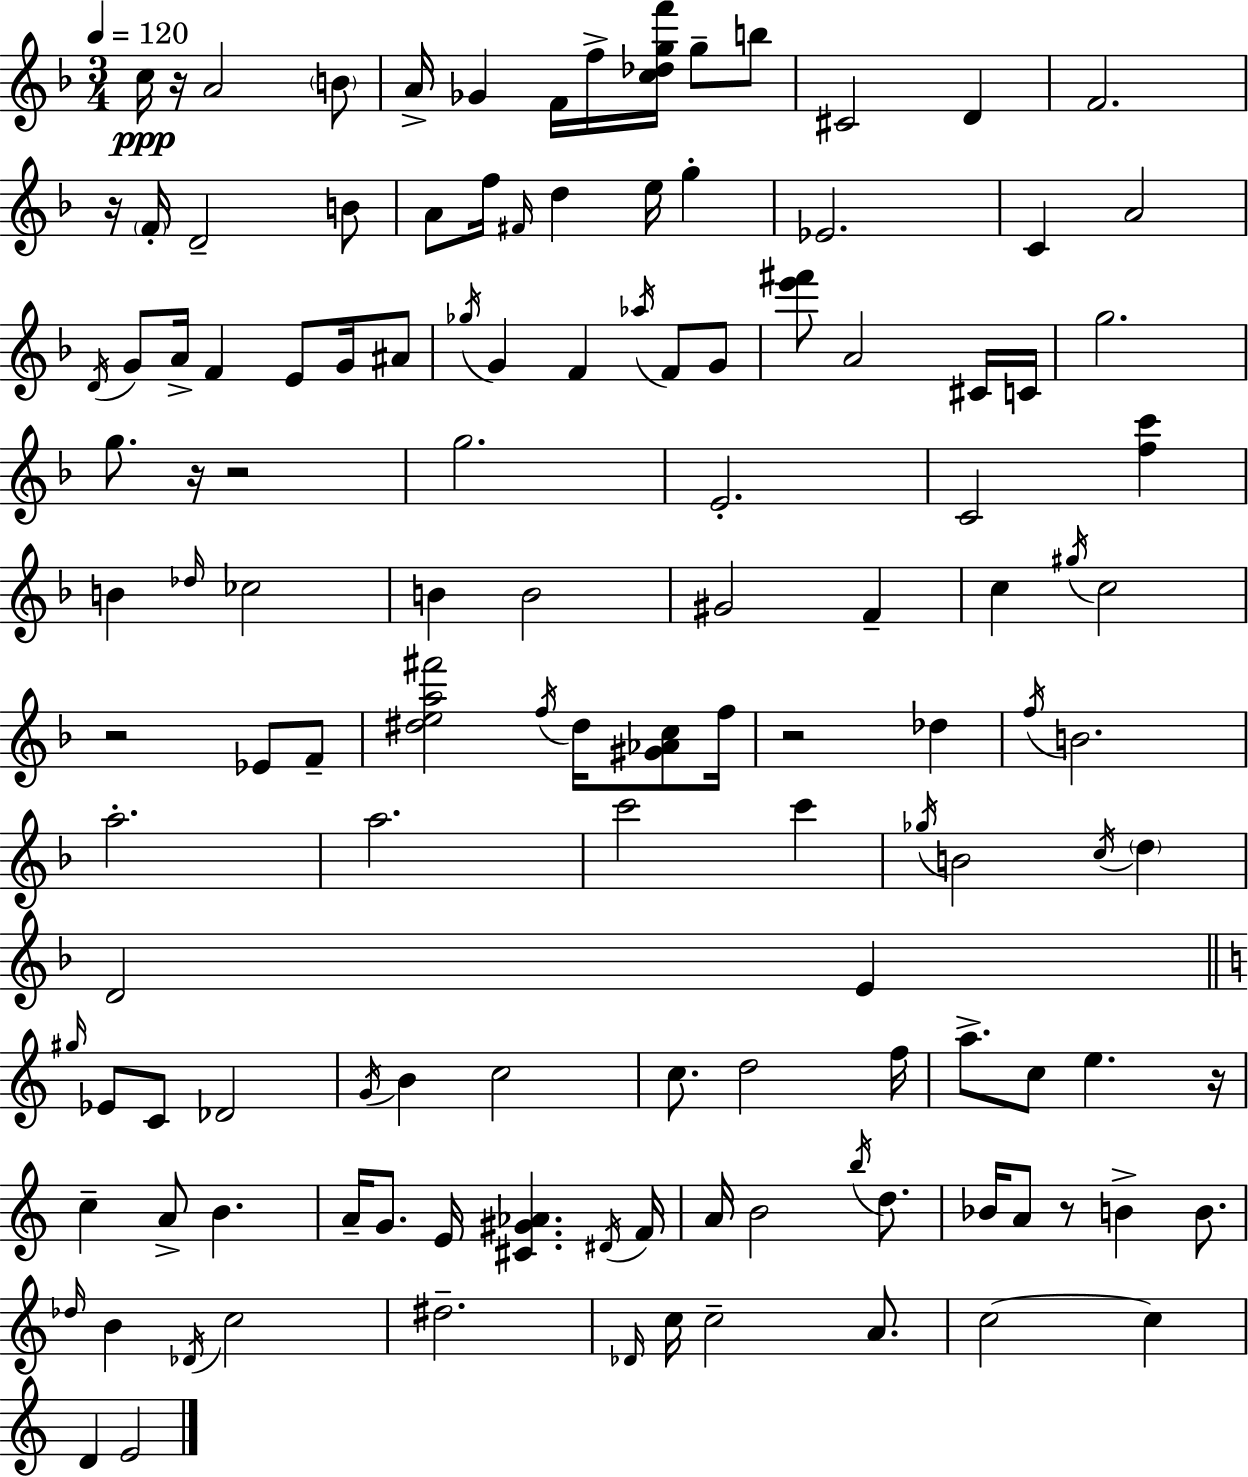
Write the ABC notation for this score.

X:1
T:
M:3/4
L:1/8
Q:1/4=120
K:F
!ppp!c/2 z/2 A4 =B | !accent!A/2 _G2 F/2 !accent!f/2 [c_d=gf']/2 !tenuto!=g =b | ^C4 D2 | F6 |
z/2 .F/2 !tenuto!D4 =B | A f/2 {^F/2} d2 e/2 .g2 | _E6 | C2 A4 |
{/D/2} G !accent!A/2 F2 E G/2 ^A | {/_g/2} =G2 F2 {/_a/2} F =G | [e'^f'] A4 ^C/2 =C/2 | g6 |
g3/2 z/2 z4 | g6 | .E6 | C4 [fc']2 |
=B2 {_d/2} _c4 | =B2 =B4 | ^G4 !tenuto!F2 | c2 {/^g/2} c4 |
z4 _E !tenuto!F | [^dea^f']4 {/=f/2} ^d/2 [^G_Ac] =f/2 | z4 _d2 | {/f/2} =B6 |
.a6 | a6 | c'4 c'2 | {/_g/2} =B4 {/c/2} d2 |
D4 E2 ||
K:C
{^g/2} _E C _D4 | {/G/2} B2 c4 | c3/2 d4 f/2 | !accent!a3/2 c e3 z/2 |
!tenuto!c2 !accent!A B3 | !tenuto!A/2 G3/2 E/2 [^C^G_A]3 {/^D/2} F/2 | A/2 B4 {/b/2} d3/2 | _B/2 A z !accent!=B2 =B3/2 |
{_d/2} B2 {/_D/2} c4 | !tenuto!^d6 | {_D/2} c/2 !tenuto!c4 A3/2 | c4- c2 |
D2 E4 |]